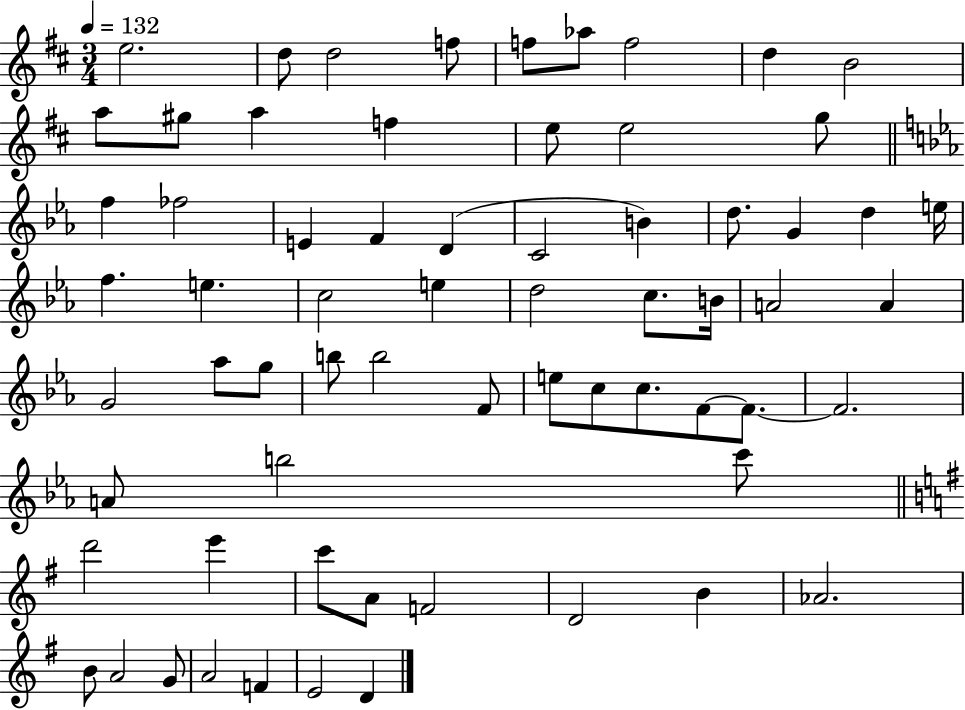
E5/h. D5/e D5/h F5/e F5/e Ab5/e F5/h D5/q B4/h A5/e G#5/e A5/q F5/q E5/e E5/h G5/e F5/q Fb5/h E4/q F4/q D4/q C4/h B4/q D5/e. G4/q D5/q E5/s F5/q. E5/q. C5/h E5/q D5/h C5/e. B4/s A4/h A4/q G4/h Ab5/e G5/e B5/e B5/h F4/e E5/e C5/e C5/e. F4/e F4/e. F4/h. A4/e B5/h C6/e D6/h E6/q C6/e A4/e F4/h D4/h B4/q Ab4/h. B4/e A4/h G4/e A4/h F4/q E4/h D4/q